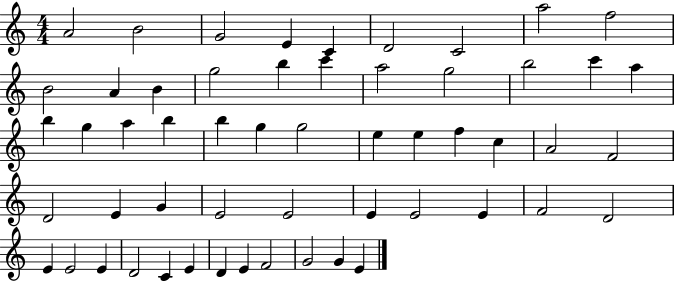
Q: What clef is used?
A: treble